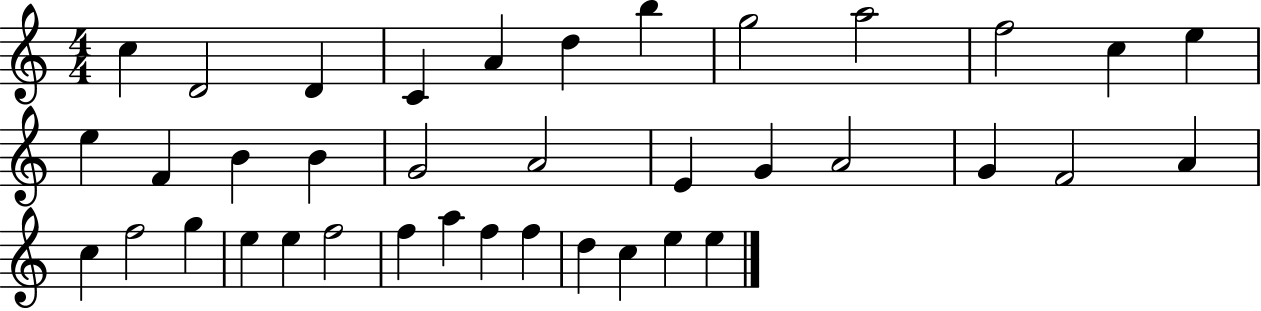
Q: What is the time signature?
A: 4/4